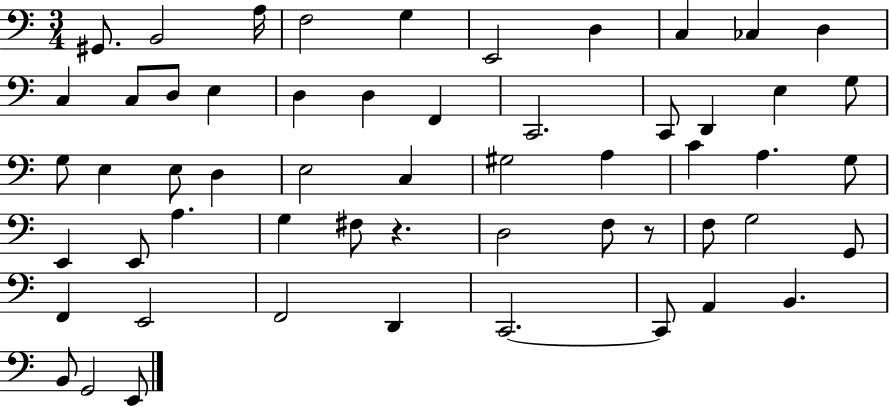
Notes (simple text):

G#2/e. B2/h A3/s F3/h G3/q E2/h D3/q C3/q Cb3/q D3/q C3/q C3/e D3/e E3/q D3/q D3/q F2/q C2/h. C2/e D2/q E3/q G3/e G3/e E3/q E3/e D3/q E3/h C3/q G#3/h A3/q C4/q A3/q. G3/e E2/q E2/e A3/q. G3/q F#3/e R/q. D3/h F3/e R/e F3/e G3/h G2/e F2/q E2/h F2/h D2/q C2/h. C2/e A2/q B2/q. B2/e G2/h E2/e